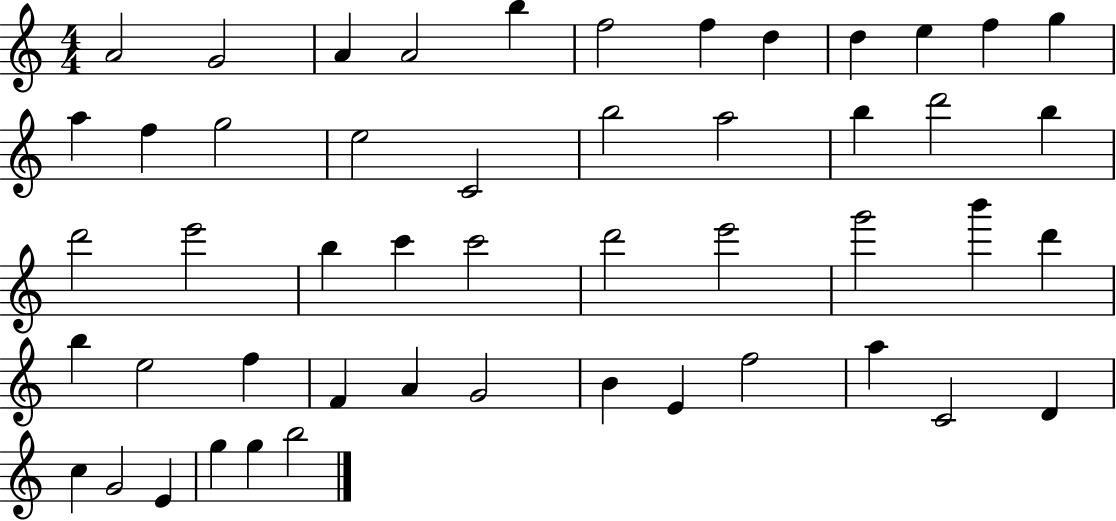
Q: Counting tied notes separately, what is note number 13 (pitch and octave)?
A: A5